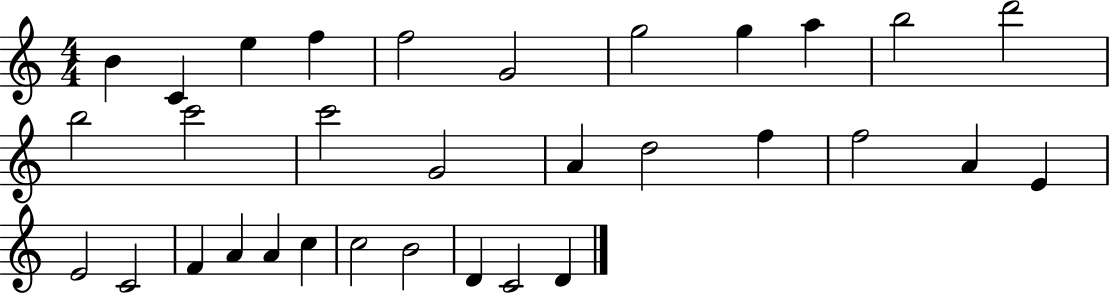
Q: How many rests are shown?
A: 0